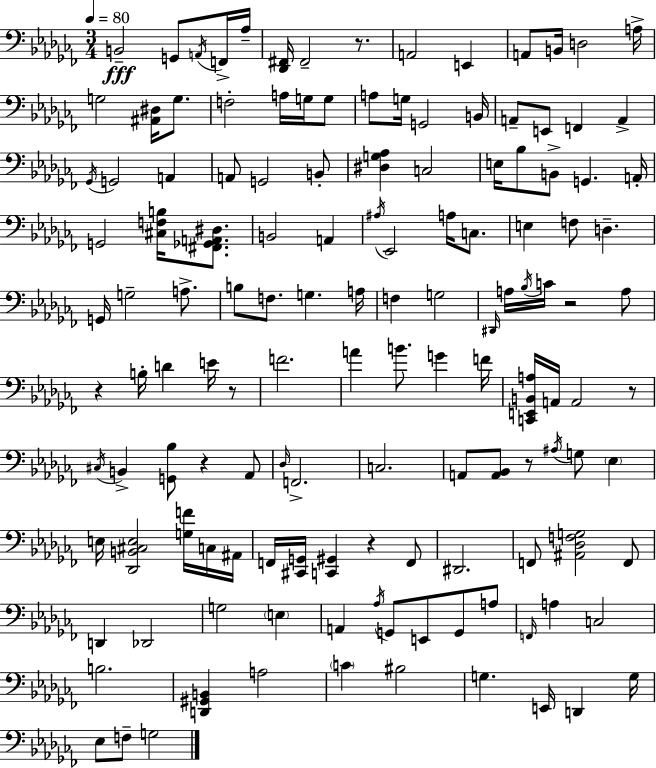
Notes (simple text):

B2/h G2/e {A2/s} F2/s Ab3/s [Db2,F#2]/s F#2/h R/e. A2/h E2/q A2/e B2/s D3/h A3/s G3/h [A#2,D#3]/s G3/e. F3/h A3/s G3/s G3/e A3/e G3/s G2/h B2/s A2/e E2/e F2/q A2/q {Gb2/s} G2/h A2/q A2/e G2/h B2/e [D#3,G3,Ab3]/q C3/h E3/s Bb3/e B2/e G2/q. A2/s G2/h [C#3,F3,B3]/s [F#2,Gb2,A2,D#3]/e. B2/h A2/q {A#3/s} Eb2/h A3/s C3/e. E3/q F3/e D3/q. G2/s G3/h A3/e. B3/e F3/e. G3/q. A3/s F3/q G3/h {D#2/s} A3/s {Bb3/s} C4/s R/h A3/e R/q B3/s D4/q E4/s R/e F4/h. A4/q B4/e. G4/q F4/s [C2,E2,B2,A3]/s A2/s A2/h R/e {C#3/s} B2/q [G2,Bb3]/e R/q Ab2/e {Db3/s} F2/h. C3/h. A2/e [A2,Bb2]/e R/e {A#3/s} G3/e Eb3/q E3/s [Db2,B2,C#3,E3]/h [G3,F4]/s C3/s A#2/s F2/s [C#2,G2]/s [C2,G#2]/q R/q F2/e D#2/h. F2/e [A#2,Db3,F3,G3]/h F2/e D2/q Db2/h G3/h E3/q A2/q {Ab3/s} G2/e E2/e G2/e A3/e {F2/s} A3/q C3/h B3/h. [D2,G#2,B2]/q A3/h C4/q B#3/h G3/q. E2/s D2/q G3/s Eb3/e F3/e G3/h